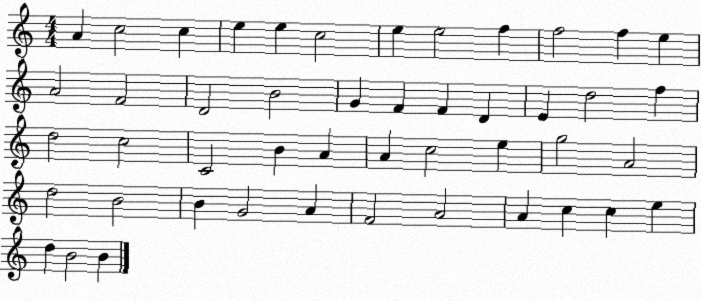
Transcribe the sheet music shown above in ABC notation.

X:1
T:
M:4/4
L:1/8
K:C
A2 c4 c2 | e2 e2 c4 | e2 e4 f2 | f4 f2 e2 |
A4 F4 | D4 B4 | G2 F2 F2 D2 | E2 d4 f2 |
d4 c4 | C4 B2 A2 | A2 c4 e2 | g4 A4 |
d4 B4 | B2 G4 A2 | F4 A4 | A2 c2 c2 e2 |
d2 B4 B2 |]